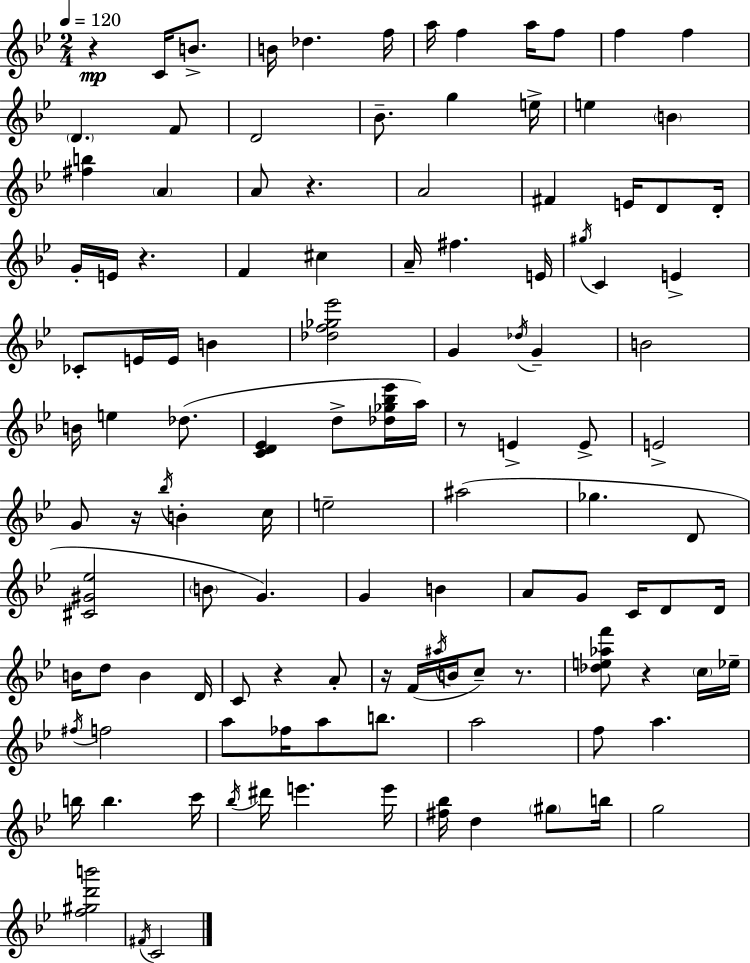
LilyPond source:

{
  \clef treble
  \numericTimeSignature
  \time 2/4
  \key g \minor
  \tempo 4 = 120
  r4\mp c'16 b'8.-> | b'16 des''4. f''16 | a''16 f''4 a''16 f''8 | f''4 f''4 | \break \parenthesize d'4. f'8 | d'2 | bes'8.-- g''4 e''16-> | e''4 \parenthesize b'4 | \break <fis'' b''>4 \parenthesize a'4 | a'8 r4. | a'2 | fis'4 e'16 d'8 d'16-. | \break g'16-. e'16 r4. | f'4 cis''4 | a'16-- fis''4. e'16 | \acciaccatura { gis''16 } c'4 e'4-> | \break ces'8-. e'16 e'16 b'4 | <des'' f'' ges'' ees'''>2 | g'4 \acciaccatura { des''16 } g'4-- | b'2 | \break b'16 e''4 des''8.( | <c' d' ees'>4 d''8-> <des'' ges'' bes'' ees'''>16 a''16) | r8 e'4-> e'8-> | e'2-> | \break g'8 r16 \acciaccatura { bes''16 } b'4-. c''16 | e''2-- | ais''2( | ges''4. d'8 | \break <cis' gis' ees''>2 | \parenthesize b'8 g'4.) | g'4 b'4 | a'8 g'8 c'16 d'8 d'16 | \break b'16 d''8 b'4 d'16 | c'8 r4 a'8-. | r16 f'16( \acciaccatura { ais''16 } b'16 c''8--) r8. | <des'' e'' aes'' f'''>8 r4 \parenthesize c''16 ees''16-- | \break \acciaccatura { fis''16 } f''2 | a''8 fes''16 a''8 b''8. | a''2 | f''8 a''4. | \break b''16 b''4. c'''16 | \acciaccatura { bes''16 } dis'''16 e'''4. e'''16 | <fis'' bes''>16 d''4 \parenthesize gis''8 b''16 | g''2 | \break <f'' gis'' d''' b'''>2 | \acciaccatura { fis'16 } c'2 | \bar "|."
}